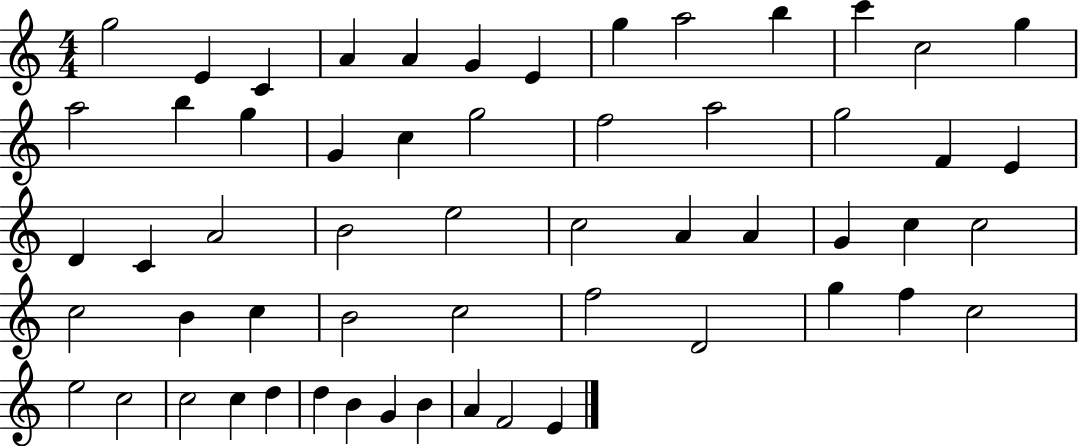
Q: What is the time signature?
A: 4/4